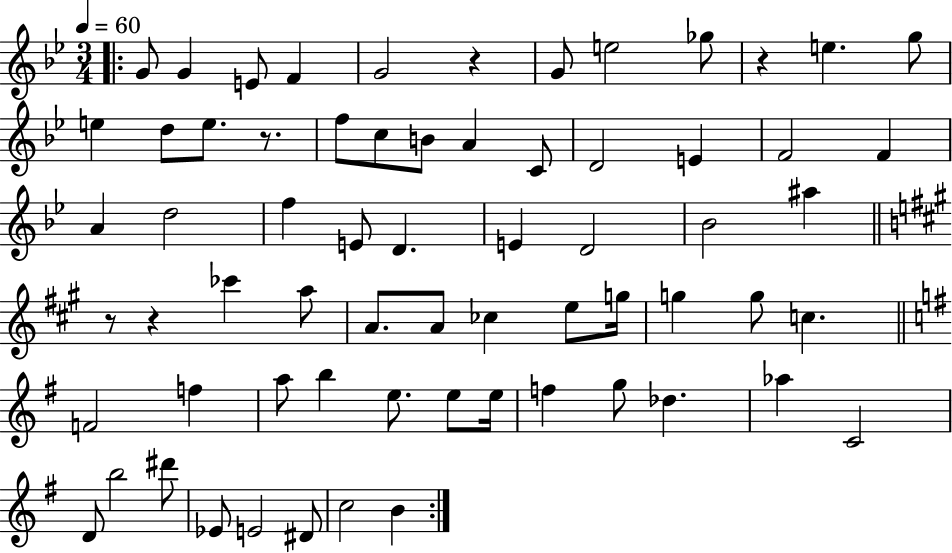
{
  \clef treble
  \numericTimeSignature
  \time 3/4
  \key bes \major
  \tempo 4 = 60
  \repeat volta 2 { \bar ".|:" g'8 g'4 e'8 f'4 | g'2 r4 | g'8 e''2 ges''8 | r4 e''4. g''8 | \break e''4 d''8 e''8. r8. | f''8 c''8 b'8 a'4 c'8 | d'2 e'4 | f'2 f'4 | \break a'4 d''2 | f''4 e'8 d'4. | e'4 d'2 | bes'2 ais''4 | \break \bar "||" \break \key a \major r8 r4 ces'''4 a''8 | a'8. a'8 ces''4 e''8 g''16 | g''4 g''8 c''4. | \bar "||" \break \key e \minor f'2 f''4 | a''8 b''4 e''8. e''8 e''16 | f''4 g''8 des''4. | aes''4 c'2 | \break d'8 b''2 dis'''8 | ees'8 e'2 dis'8 | c''2 b'4 | }
}